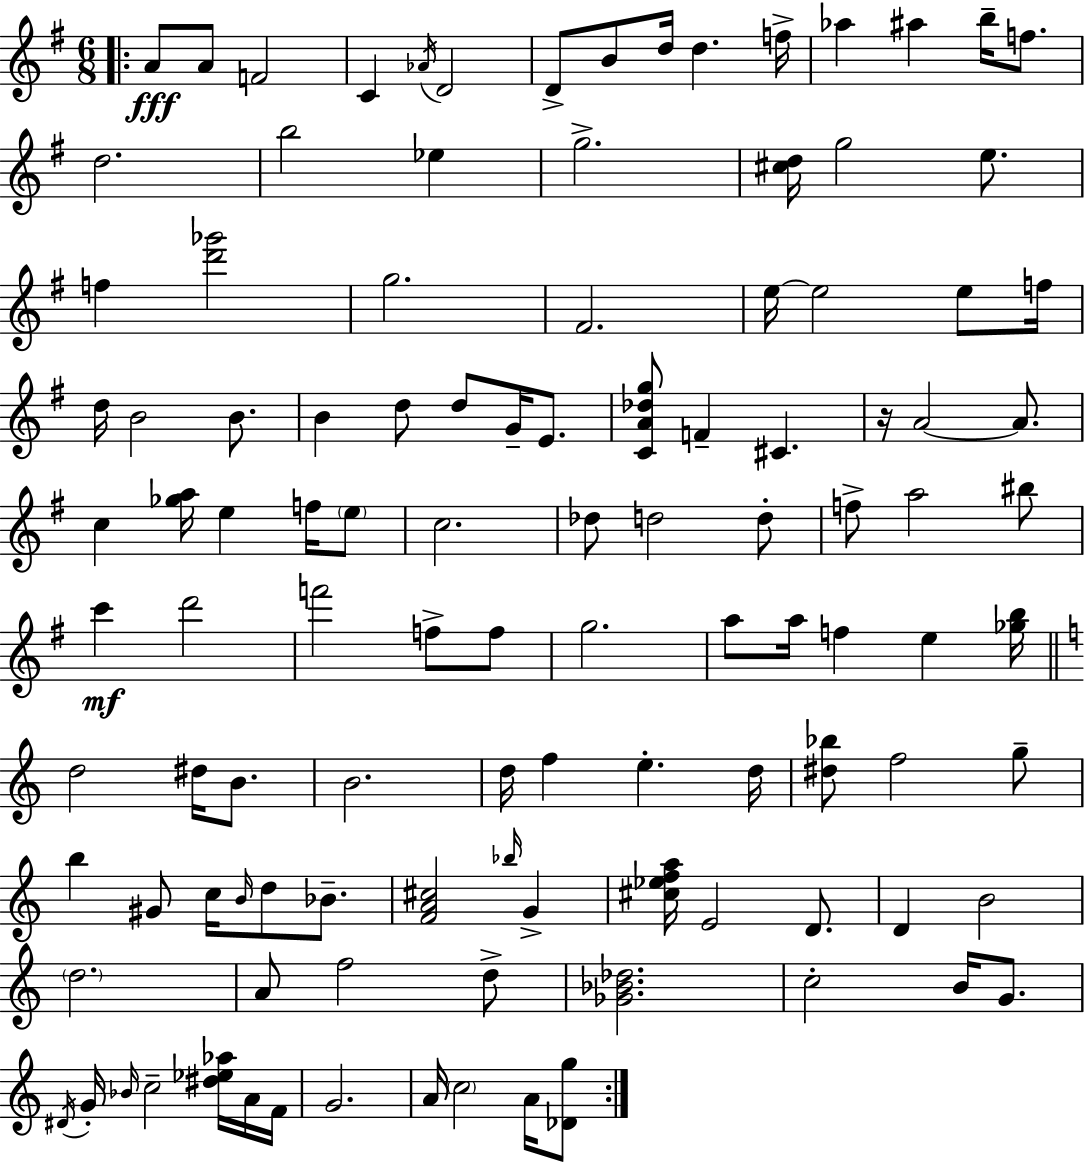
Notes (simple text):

A4/e A4/e F4/h C4/q {Ab4/s} D4/h D4/e B4/e D5/s D5/q. F5/s Ab5/q A#5/q B5/s F5/e. D5/h. B5/h Eb5/q G5/h. [C#5,D5]/s G5/h E5/e. F5/q [D6,Gb6]/h G5/h. F#4/h. E5/s E5/h E5/e F5/s D5/s B4/h B4/e. B4/q D5/e D5/e G4/s E4/e. [C4,A4,Db5,G5]/e F4/q C#4/q. R/s A4/h A4/e. C5/q [Gb5,A5]/s E5/q F5/s E5/e C5/h. Db5/e D5/h D5/e F5/e A5/h B#5/e C6/q D6/h F6/h F5/e F5/e G5/h. A5/e A5/s F5/q E5/q [Gb5,B5]/s D5/h D#5/s B4/e. B4/h. D5/s F5/q E5/q. D5/s [D#5,Bb5]/e F5/h G5/e B5/q G#4/e C5/s {B4/s} D5/e Bb4/e. [F4,A4,C#5]/h {Bb5/s} G4/q [C#5,Eb5,F5,A5]/s E4/h D4/e. D4/q B4/h D5/h. A4/e F5/h D5/e [Gb4,Bb4,Db5]/h. C5/h B4/s G4/e. {D#4/s} G4/s {Bb4/s} C5/h [D#5,Eb5,Ab5]/s A4/s F4/s G4/h. A4/s C5/h A4/s [Db4,G5]/e